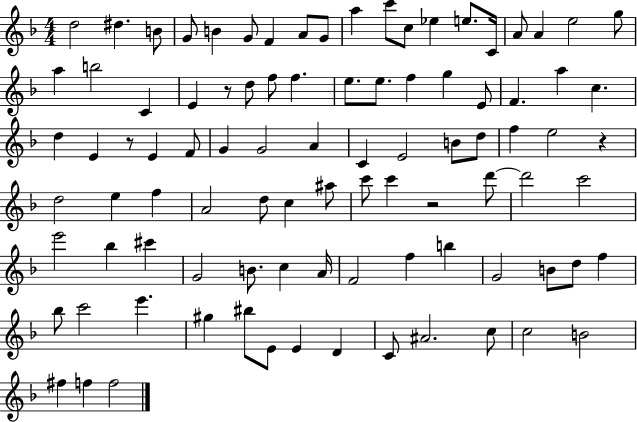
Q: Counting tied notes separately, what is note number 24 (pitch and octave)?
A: D5